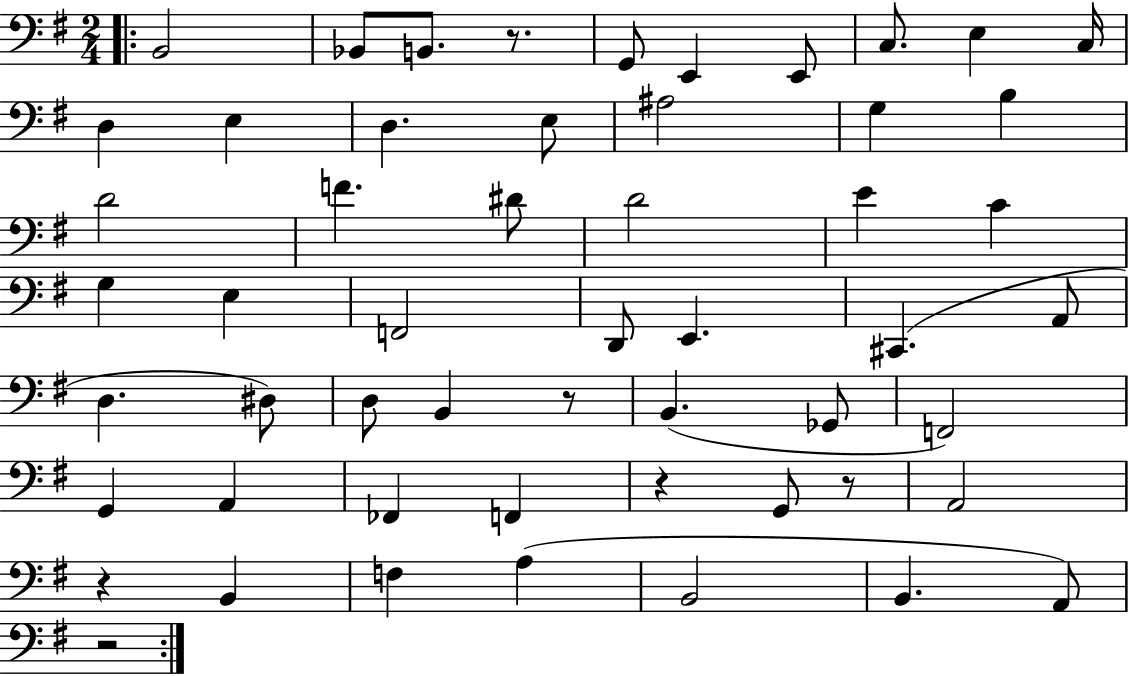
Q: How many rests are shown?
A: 6